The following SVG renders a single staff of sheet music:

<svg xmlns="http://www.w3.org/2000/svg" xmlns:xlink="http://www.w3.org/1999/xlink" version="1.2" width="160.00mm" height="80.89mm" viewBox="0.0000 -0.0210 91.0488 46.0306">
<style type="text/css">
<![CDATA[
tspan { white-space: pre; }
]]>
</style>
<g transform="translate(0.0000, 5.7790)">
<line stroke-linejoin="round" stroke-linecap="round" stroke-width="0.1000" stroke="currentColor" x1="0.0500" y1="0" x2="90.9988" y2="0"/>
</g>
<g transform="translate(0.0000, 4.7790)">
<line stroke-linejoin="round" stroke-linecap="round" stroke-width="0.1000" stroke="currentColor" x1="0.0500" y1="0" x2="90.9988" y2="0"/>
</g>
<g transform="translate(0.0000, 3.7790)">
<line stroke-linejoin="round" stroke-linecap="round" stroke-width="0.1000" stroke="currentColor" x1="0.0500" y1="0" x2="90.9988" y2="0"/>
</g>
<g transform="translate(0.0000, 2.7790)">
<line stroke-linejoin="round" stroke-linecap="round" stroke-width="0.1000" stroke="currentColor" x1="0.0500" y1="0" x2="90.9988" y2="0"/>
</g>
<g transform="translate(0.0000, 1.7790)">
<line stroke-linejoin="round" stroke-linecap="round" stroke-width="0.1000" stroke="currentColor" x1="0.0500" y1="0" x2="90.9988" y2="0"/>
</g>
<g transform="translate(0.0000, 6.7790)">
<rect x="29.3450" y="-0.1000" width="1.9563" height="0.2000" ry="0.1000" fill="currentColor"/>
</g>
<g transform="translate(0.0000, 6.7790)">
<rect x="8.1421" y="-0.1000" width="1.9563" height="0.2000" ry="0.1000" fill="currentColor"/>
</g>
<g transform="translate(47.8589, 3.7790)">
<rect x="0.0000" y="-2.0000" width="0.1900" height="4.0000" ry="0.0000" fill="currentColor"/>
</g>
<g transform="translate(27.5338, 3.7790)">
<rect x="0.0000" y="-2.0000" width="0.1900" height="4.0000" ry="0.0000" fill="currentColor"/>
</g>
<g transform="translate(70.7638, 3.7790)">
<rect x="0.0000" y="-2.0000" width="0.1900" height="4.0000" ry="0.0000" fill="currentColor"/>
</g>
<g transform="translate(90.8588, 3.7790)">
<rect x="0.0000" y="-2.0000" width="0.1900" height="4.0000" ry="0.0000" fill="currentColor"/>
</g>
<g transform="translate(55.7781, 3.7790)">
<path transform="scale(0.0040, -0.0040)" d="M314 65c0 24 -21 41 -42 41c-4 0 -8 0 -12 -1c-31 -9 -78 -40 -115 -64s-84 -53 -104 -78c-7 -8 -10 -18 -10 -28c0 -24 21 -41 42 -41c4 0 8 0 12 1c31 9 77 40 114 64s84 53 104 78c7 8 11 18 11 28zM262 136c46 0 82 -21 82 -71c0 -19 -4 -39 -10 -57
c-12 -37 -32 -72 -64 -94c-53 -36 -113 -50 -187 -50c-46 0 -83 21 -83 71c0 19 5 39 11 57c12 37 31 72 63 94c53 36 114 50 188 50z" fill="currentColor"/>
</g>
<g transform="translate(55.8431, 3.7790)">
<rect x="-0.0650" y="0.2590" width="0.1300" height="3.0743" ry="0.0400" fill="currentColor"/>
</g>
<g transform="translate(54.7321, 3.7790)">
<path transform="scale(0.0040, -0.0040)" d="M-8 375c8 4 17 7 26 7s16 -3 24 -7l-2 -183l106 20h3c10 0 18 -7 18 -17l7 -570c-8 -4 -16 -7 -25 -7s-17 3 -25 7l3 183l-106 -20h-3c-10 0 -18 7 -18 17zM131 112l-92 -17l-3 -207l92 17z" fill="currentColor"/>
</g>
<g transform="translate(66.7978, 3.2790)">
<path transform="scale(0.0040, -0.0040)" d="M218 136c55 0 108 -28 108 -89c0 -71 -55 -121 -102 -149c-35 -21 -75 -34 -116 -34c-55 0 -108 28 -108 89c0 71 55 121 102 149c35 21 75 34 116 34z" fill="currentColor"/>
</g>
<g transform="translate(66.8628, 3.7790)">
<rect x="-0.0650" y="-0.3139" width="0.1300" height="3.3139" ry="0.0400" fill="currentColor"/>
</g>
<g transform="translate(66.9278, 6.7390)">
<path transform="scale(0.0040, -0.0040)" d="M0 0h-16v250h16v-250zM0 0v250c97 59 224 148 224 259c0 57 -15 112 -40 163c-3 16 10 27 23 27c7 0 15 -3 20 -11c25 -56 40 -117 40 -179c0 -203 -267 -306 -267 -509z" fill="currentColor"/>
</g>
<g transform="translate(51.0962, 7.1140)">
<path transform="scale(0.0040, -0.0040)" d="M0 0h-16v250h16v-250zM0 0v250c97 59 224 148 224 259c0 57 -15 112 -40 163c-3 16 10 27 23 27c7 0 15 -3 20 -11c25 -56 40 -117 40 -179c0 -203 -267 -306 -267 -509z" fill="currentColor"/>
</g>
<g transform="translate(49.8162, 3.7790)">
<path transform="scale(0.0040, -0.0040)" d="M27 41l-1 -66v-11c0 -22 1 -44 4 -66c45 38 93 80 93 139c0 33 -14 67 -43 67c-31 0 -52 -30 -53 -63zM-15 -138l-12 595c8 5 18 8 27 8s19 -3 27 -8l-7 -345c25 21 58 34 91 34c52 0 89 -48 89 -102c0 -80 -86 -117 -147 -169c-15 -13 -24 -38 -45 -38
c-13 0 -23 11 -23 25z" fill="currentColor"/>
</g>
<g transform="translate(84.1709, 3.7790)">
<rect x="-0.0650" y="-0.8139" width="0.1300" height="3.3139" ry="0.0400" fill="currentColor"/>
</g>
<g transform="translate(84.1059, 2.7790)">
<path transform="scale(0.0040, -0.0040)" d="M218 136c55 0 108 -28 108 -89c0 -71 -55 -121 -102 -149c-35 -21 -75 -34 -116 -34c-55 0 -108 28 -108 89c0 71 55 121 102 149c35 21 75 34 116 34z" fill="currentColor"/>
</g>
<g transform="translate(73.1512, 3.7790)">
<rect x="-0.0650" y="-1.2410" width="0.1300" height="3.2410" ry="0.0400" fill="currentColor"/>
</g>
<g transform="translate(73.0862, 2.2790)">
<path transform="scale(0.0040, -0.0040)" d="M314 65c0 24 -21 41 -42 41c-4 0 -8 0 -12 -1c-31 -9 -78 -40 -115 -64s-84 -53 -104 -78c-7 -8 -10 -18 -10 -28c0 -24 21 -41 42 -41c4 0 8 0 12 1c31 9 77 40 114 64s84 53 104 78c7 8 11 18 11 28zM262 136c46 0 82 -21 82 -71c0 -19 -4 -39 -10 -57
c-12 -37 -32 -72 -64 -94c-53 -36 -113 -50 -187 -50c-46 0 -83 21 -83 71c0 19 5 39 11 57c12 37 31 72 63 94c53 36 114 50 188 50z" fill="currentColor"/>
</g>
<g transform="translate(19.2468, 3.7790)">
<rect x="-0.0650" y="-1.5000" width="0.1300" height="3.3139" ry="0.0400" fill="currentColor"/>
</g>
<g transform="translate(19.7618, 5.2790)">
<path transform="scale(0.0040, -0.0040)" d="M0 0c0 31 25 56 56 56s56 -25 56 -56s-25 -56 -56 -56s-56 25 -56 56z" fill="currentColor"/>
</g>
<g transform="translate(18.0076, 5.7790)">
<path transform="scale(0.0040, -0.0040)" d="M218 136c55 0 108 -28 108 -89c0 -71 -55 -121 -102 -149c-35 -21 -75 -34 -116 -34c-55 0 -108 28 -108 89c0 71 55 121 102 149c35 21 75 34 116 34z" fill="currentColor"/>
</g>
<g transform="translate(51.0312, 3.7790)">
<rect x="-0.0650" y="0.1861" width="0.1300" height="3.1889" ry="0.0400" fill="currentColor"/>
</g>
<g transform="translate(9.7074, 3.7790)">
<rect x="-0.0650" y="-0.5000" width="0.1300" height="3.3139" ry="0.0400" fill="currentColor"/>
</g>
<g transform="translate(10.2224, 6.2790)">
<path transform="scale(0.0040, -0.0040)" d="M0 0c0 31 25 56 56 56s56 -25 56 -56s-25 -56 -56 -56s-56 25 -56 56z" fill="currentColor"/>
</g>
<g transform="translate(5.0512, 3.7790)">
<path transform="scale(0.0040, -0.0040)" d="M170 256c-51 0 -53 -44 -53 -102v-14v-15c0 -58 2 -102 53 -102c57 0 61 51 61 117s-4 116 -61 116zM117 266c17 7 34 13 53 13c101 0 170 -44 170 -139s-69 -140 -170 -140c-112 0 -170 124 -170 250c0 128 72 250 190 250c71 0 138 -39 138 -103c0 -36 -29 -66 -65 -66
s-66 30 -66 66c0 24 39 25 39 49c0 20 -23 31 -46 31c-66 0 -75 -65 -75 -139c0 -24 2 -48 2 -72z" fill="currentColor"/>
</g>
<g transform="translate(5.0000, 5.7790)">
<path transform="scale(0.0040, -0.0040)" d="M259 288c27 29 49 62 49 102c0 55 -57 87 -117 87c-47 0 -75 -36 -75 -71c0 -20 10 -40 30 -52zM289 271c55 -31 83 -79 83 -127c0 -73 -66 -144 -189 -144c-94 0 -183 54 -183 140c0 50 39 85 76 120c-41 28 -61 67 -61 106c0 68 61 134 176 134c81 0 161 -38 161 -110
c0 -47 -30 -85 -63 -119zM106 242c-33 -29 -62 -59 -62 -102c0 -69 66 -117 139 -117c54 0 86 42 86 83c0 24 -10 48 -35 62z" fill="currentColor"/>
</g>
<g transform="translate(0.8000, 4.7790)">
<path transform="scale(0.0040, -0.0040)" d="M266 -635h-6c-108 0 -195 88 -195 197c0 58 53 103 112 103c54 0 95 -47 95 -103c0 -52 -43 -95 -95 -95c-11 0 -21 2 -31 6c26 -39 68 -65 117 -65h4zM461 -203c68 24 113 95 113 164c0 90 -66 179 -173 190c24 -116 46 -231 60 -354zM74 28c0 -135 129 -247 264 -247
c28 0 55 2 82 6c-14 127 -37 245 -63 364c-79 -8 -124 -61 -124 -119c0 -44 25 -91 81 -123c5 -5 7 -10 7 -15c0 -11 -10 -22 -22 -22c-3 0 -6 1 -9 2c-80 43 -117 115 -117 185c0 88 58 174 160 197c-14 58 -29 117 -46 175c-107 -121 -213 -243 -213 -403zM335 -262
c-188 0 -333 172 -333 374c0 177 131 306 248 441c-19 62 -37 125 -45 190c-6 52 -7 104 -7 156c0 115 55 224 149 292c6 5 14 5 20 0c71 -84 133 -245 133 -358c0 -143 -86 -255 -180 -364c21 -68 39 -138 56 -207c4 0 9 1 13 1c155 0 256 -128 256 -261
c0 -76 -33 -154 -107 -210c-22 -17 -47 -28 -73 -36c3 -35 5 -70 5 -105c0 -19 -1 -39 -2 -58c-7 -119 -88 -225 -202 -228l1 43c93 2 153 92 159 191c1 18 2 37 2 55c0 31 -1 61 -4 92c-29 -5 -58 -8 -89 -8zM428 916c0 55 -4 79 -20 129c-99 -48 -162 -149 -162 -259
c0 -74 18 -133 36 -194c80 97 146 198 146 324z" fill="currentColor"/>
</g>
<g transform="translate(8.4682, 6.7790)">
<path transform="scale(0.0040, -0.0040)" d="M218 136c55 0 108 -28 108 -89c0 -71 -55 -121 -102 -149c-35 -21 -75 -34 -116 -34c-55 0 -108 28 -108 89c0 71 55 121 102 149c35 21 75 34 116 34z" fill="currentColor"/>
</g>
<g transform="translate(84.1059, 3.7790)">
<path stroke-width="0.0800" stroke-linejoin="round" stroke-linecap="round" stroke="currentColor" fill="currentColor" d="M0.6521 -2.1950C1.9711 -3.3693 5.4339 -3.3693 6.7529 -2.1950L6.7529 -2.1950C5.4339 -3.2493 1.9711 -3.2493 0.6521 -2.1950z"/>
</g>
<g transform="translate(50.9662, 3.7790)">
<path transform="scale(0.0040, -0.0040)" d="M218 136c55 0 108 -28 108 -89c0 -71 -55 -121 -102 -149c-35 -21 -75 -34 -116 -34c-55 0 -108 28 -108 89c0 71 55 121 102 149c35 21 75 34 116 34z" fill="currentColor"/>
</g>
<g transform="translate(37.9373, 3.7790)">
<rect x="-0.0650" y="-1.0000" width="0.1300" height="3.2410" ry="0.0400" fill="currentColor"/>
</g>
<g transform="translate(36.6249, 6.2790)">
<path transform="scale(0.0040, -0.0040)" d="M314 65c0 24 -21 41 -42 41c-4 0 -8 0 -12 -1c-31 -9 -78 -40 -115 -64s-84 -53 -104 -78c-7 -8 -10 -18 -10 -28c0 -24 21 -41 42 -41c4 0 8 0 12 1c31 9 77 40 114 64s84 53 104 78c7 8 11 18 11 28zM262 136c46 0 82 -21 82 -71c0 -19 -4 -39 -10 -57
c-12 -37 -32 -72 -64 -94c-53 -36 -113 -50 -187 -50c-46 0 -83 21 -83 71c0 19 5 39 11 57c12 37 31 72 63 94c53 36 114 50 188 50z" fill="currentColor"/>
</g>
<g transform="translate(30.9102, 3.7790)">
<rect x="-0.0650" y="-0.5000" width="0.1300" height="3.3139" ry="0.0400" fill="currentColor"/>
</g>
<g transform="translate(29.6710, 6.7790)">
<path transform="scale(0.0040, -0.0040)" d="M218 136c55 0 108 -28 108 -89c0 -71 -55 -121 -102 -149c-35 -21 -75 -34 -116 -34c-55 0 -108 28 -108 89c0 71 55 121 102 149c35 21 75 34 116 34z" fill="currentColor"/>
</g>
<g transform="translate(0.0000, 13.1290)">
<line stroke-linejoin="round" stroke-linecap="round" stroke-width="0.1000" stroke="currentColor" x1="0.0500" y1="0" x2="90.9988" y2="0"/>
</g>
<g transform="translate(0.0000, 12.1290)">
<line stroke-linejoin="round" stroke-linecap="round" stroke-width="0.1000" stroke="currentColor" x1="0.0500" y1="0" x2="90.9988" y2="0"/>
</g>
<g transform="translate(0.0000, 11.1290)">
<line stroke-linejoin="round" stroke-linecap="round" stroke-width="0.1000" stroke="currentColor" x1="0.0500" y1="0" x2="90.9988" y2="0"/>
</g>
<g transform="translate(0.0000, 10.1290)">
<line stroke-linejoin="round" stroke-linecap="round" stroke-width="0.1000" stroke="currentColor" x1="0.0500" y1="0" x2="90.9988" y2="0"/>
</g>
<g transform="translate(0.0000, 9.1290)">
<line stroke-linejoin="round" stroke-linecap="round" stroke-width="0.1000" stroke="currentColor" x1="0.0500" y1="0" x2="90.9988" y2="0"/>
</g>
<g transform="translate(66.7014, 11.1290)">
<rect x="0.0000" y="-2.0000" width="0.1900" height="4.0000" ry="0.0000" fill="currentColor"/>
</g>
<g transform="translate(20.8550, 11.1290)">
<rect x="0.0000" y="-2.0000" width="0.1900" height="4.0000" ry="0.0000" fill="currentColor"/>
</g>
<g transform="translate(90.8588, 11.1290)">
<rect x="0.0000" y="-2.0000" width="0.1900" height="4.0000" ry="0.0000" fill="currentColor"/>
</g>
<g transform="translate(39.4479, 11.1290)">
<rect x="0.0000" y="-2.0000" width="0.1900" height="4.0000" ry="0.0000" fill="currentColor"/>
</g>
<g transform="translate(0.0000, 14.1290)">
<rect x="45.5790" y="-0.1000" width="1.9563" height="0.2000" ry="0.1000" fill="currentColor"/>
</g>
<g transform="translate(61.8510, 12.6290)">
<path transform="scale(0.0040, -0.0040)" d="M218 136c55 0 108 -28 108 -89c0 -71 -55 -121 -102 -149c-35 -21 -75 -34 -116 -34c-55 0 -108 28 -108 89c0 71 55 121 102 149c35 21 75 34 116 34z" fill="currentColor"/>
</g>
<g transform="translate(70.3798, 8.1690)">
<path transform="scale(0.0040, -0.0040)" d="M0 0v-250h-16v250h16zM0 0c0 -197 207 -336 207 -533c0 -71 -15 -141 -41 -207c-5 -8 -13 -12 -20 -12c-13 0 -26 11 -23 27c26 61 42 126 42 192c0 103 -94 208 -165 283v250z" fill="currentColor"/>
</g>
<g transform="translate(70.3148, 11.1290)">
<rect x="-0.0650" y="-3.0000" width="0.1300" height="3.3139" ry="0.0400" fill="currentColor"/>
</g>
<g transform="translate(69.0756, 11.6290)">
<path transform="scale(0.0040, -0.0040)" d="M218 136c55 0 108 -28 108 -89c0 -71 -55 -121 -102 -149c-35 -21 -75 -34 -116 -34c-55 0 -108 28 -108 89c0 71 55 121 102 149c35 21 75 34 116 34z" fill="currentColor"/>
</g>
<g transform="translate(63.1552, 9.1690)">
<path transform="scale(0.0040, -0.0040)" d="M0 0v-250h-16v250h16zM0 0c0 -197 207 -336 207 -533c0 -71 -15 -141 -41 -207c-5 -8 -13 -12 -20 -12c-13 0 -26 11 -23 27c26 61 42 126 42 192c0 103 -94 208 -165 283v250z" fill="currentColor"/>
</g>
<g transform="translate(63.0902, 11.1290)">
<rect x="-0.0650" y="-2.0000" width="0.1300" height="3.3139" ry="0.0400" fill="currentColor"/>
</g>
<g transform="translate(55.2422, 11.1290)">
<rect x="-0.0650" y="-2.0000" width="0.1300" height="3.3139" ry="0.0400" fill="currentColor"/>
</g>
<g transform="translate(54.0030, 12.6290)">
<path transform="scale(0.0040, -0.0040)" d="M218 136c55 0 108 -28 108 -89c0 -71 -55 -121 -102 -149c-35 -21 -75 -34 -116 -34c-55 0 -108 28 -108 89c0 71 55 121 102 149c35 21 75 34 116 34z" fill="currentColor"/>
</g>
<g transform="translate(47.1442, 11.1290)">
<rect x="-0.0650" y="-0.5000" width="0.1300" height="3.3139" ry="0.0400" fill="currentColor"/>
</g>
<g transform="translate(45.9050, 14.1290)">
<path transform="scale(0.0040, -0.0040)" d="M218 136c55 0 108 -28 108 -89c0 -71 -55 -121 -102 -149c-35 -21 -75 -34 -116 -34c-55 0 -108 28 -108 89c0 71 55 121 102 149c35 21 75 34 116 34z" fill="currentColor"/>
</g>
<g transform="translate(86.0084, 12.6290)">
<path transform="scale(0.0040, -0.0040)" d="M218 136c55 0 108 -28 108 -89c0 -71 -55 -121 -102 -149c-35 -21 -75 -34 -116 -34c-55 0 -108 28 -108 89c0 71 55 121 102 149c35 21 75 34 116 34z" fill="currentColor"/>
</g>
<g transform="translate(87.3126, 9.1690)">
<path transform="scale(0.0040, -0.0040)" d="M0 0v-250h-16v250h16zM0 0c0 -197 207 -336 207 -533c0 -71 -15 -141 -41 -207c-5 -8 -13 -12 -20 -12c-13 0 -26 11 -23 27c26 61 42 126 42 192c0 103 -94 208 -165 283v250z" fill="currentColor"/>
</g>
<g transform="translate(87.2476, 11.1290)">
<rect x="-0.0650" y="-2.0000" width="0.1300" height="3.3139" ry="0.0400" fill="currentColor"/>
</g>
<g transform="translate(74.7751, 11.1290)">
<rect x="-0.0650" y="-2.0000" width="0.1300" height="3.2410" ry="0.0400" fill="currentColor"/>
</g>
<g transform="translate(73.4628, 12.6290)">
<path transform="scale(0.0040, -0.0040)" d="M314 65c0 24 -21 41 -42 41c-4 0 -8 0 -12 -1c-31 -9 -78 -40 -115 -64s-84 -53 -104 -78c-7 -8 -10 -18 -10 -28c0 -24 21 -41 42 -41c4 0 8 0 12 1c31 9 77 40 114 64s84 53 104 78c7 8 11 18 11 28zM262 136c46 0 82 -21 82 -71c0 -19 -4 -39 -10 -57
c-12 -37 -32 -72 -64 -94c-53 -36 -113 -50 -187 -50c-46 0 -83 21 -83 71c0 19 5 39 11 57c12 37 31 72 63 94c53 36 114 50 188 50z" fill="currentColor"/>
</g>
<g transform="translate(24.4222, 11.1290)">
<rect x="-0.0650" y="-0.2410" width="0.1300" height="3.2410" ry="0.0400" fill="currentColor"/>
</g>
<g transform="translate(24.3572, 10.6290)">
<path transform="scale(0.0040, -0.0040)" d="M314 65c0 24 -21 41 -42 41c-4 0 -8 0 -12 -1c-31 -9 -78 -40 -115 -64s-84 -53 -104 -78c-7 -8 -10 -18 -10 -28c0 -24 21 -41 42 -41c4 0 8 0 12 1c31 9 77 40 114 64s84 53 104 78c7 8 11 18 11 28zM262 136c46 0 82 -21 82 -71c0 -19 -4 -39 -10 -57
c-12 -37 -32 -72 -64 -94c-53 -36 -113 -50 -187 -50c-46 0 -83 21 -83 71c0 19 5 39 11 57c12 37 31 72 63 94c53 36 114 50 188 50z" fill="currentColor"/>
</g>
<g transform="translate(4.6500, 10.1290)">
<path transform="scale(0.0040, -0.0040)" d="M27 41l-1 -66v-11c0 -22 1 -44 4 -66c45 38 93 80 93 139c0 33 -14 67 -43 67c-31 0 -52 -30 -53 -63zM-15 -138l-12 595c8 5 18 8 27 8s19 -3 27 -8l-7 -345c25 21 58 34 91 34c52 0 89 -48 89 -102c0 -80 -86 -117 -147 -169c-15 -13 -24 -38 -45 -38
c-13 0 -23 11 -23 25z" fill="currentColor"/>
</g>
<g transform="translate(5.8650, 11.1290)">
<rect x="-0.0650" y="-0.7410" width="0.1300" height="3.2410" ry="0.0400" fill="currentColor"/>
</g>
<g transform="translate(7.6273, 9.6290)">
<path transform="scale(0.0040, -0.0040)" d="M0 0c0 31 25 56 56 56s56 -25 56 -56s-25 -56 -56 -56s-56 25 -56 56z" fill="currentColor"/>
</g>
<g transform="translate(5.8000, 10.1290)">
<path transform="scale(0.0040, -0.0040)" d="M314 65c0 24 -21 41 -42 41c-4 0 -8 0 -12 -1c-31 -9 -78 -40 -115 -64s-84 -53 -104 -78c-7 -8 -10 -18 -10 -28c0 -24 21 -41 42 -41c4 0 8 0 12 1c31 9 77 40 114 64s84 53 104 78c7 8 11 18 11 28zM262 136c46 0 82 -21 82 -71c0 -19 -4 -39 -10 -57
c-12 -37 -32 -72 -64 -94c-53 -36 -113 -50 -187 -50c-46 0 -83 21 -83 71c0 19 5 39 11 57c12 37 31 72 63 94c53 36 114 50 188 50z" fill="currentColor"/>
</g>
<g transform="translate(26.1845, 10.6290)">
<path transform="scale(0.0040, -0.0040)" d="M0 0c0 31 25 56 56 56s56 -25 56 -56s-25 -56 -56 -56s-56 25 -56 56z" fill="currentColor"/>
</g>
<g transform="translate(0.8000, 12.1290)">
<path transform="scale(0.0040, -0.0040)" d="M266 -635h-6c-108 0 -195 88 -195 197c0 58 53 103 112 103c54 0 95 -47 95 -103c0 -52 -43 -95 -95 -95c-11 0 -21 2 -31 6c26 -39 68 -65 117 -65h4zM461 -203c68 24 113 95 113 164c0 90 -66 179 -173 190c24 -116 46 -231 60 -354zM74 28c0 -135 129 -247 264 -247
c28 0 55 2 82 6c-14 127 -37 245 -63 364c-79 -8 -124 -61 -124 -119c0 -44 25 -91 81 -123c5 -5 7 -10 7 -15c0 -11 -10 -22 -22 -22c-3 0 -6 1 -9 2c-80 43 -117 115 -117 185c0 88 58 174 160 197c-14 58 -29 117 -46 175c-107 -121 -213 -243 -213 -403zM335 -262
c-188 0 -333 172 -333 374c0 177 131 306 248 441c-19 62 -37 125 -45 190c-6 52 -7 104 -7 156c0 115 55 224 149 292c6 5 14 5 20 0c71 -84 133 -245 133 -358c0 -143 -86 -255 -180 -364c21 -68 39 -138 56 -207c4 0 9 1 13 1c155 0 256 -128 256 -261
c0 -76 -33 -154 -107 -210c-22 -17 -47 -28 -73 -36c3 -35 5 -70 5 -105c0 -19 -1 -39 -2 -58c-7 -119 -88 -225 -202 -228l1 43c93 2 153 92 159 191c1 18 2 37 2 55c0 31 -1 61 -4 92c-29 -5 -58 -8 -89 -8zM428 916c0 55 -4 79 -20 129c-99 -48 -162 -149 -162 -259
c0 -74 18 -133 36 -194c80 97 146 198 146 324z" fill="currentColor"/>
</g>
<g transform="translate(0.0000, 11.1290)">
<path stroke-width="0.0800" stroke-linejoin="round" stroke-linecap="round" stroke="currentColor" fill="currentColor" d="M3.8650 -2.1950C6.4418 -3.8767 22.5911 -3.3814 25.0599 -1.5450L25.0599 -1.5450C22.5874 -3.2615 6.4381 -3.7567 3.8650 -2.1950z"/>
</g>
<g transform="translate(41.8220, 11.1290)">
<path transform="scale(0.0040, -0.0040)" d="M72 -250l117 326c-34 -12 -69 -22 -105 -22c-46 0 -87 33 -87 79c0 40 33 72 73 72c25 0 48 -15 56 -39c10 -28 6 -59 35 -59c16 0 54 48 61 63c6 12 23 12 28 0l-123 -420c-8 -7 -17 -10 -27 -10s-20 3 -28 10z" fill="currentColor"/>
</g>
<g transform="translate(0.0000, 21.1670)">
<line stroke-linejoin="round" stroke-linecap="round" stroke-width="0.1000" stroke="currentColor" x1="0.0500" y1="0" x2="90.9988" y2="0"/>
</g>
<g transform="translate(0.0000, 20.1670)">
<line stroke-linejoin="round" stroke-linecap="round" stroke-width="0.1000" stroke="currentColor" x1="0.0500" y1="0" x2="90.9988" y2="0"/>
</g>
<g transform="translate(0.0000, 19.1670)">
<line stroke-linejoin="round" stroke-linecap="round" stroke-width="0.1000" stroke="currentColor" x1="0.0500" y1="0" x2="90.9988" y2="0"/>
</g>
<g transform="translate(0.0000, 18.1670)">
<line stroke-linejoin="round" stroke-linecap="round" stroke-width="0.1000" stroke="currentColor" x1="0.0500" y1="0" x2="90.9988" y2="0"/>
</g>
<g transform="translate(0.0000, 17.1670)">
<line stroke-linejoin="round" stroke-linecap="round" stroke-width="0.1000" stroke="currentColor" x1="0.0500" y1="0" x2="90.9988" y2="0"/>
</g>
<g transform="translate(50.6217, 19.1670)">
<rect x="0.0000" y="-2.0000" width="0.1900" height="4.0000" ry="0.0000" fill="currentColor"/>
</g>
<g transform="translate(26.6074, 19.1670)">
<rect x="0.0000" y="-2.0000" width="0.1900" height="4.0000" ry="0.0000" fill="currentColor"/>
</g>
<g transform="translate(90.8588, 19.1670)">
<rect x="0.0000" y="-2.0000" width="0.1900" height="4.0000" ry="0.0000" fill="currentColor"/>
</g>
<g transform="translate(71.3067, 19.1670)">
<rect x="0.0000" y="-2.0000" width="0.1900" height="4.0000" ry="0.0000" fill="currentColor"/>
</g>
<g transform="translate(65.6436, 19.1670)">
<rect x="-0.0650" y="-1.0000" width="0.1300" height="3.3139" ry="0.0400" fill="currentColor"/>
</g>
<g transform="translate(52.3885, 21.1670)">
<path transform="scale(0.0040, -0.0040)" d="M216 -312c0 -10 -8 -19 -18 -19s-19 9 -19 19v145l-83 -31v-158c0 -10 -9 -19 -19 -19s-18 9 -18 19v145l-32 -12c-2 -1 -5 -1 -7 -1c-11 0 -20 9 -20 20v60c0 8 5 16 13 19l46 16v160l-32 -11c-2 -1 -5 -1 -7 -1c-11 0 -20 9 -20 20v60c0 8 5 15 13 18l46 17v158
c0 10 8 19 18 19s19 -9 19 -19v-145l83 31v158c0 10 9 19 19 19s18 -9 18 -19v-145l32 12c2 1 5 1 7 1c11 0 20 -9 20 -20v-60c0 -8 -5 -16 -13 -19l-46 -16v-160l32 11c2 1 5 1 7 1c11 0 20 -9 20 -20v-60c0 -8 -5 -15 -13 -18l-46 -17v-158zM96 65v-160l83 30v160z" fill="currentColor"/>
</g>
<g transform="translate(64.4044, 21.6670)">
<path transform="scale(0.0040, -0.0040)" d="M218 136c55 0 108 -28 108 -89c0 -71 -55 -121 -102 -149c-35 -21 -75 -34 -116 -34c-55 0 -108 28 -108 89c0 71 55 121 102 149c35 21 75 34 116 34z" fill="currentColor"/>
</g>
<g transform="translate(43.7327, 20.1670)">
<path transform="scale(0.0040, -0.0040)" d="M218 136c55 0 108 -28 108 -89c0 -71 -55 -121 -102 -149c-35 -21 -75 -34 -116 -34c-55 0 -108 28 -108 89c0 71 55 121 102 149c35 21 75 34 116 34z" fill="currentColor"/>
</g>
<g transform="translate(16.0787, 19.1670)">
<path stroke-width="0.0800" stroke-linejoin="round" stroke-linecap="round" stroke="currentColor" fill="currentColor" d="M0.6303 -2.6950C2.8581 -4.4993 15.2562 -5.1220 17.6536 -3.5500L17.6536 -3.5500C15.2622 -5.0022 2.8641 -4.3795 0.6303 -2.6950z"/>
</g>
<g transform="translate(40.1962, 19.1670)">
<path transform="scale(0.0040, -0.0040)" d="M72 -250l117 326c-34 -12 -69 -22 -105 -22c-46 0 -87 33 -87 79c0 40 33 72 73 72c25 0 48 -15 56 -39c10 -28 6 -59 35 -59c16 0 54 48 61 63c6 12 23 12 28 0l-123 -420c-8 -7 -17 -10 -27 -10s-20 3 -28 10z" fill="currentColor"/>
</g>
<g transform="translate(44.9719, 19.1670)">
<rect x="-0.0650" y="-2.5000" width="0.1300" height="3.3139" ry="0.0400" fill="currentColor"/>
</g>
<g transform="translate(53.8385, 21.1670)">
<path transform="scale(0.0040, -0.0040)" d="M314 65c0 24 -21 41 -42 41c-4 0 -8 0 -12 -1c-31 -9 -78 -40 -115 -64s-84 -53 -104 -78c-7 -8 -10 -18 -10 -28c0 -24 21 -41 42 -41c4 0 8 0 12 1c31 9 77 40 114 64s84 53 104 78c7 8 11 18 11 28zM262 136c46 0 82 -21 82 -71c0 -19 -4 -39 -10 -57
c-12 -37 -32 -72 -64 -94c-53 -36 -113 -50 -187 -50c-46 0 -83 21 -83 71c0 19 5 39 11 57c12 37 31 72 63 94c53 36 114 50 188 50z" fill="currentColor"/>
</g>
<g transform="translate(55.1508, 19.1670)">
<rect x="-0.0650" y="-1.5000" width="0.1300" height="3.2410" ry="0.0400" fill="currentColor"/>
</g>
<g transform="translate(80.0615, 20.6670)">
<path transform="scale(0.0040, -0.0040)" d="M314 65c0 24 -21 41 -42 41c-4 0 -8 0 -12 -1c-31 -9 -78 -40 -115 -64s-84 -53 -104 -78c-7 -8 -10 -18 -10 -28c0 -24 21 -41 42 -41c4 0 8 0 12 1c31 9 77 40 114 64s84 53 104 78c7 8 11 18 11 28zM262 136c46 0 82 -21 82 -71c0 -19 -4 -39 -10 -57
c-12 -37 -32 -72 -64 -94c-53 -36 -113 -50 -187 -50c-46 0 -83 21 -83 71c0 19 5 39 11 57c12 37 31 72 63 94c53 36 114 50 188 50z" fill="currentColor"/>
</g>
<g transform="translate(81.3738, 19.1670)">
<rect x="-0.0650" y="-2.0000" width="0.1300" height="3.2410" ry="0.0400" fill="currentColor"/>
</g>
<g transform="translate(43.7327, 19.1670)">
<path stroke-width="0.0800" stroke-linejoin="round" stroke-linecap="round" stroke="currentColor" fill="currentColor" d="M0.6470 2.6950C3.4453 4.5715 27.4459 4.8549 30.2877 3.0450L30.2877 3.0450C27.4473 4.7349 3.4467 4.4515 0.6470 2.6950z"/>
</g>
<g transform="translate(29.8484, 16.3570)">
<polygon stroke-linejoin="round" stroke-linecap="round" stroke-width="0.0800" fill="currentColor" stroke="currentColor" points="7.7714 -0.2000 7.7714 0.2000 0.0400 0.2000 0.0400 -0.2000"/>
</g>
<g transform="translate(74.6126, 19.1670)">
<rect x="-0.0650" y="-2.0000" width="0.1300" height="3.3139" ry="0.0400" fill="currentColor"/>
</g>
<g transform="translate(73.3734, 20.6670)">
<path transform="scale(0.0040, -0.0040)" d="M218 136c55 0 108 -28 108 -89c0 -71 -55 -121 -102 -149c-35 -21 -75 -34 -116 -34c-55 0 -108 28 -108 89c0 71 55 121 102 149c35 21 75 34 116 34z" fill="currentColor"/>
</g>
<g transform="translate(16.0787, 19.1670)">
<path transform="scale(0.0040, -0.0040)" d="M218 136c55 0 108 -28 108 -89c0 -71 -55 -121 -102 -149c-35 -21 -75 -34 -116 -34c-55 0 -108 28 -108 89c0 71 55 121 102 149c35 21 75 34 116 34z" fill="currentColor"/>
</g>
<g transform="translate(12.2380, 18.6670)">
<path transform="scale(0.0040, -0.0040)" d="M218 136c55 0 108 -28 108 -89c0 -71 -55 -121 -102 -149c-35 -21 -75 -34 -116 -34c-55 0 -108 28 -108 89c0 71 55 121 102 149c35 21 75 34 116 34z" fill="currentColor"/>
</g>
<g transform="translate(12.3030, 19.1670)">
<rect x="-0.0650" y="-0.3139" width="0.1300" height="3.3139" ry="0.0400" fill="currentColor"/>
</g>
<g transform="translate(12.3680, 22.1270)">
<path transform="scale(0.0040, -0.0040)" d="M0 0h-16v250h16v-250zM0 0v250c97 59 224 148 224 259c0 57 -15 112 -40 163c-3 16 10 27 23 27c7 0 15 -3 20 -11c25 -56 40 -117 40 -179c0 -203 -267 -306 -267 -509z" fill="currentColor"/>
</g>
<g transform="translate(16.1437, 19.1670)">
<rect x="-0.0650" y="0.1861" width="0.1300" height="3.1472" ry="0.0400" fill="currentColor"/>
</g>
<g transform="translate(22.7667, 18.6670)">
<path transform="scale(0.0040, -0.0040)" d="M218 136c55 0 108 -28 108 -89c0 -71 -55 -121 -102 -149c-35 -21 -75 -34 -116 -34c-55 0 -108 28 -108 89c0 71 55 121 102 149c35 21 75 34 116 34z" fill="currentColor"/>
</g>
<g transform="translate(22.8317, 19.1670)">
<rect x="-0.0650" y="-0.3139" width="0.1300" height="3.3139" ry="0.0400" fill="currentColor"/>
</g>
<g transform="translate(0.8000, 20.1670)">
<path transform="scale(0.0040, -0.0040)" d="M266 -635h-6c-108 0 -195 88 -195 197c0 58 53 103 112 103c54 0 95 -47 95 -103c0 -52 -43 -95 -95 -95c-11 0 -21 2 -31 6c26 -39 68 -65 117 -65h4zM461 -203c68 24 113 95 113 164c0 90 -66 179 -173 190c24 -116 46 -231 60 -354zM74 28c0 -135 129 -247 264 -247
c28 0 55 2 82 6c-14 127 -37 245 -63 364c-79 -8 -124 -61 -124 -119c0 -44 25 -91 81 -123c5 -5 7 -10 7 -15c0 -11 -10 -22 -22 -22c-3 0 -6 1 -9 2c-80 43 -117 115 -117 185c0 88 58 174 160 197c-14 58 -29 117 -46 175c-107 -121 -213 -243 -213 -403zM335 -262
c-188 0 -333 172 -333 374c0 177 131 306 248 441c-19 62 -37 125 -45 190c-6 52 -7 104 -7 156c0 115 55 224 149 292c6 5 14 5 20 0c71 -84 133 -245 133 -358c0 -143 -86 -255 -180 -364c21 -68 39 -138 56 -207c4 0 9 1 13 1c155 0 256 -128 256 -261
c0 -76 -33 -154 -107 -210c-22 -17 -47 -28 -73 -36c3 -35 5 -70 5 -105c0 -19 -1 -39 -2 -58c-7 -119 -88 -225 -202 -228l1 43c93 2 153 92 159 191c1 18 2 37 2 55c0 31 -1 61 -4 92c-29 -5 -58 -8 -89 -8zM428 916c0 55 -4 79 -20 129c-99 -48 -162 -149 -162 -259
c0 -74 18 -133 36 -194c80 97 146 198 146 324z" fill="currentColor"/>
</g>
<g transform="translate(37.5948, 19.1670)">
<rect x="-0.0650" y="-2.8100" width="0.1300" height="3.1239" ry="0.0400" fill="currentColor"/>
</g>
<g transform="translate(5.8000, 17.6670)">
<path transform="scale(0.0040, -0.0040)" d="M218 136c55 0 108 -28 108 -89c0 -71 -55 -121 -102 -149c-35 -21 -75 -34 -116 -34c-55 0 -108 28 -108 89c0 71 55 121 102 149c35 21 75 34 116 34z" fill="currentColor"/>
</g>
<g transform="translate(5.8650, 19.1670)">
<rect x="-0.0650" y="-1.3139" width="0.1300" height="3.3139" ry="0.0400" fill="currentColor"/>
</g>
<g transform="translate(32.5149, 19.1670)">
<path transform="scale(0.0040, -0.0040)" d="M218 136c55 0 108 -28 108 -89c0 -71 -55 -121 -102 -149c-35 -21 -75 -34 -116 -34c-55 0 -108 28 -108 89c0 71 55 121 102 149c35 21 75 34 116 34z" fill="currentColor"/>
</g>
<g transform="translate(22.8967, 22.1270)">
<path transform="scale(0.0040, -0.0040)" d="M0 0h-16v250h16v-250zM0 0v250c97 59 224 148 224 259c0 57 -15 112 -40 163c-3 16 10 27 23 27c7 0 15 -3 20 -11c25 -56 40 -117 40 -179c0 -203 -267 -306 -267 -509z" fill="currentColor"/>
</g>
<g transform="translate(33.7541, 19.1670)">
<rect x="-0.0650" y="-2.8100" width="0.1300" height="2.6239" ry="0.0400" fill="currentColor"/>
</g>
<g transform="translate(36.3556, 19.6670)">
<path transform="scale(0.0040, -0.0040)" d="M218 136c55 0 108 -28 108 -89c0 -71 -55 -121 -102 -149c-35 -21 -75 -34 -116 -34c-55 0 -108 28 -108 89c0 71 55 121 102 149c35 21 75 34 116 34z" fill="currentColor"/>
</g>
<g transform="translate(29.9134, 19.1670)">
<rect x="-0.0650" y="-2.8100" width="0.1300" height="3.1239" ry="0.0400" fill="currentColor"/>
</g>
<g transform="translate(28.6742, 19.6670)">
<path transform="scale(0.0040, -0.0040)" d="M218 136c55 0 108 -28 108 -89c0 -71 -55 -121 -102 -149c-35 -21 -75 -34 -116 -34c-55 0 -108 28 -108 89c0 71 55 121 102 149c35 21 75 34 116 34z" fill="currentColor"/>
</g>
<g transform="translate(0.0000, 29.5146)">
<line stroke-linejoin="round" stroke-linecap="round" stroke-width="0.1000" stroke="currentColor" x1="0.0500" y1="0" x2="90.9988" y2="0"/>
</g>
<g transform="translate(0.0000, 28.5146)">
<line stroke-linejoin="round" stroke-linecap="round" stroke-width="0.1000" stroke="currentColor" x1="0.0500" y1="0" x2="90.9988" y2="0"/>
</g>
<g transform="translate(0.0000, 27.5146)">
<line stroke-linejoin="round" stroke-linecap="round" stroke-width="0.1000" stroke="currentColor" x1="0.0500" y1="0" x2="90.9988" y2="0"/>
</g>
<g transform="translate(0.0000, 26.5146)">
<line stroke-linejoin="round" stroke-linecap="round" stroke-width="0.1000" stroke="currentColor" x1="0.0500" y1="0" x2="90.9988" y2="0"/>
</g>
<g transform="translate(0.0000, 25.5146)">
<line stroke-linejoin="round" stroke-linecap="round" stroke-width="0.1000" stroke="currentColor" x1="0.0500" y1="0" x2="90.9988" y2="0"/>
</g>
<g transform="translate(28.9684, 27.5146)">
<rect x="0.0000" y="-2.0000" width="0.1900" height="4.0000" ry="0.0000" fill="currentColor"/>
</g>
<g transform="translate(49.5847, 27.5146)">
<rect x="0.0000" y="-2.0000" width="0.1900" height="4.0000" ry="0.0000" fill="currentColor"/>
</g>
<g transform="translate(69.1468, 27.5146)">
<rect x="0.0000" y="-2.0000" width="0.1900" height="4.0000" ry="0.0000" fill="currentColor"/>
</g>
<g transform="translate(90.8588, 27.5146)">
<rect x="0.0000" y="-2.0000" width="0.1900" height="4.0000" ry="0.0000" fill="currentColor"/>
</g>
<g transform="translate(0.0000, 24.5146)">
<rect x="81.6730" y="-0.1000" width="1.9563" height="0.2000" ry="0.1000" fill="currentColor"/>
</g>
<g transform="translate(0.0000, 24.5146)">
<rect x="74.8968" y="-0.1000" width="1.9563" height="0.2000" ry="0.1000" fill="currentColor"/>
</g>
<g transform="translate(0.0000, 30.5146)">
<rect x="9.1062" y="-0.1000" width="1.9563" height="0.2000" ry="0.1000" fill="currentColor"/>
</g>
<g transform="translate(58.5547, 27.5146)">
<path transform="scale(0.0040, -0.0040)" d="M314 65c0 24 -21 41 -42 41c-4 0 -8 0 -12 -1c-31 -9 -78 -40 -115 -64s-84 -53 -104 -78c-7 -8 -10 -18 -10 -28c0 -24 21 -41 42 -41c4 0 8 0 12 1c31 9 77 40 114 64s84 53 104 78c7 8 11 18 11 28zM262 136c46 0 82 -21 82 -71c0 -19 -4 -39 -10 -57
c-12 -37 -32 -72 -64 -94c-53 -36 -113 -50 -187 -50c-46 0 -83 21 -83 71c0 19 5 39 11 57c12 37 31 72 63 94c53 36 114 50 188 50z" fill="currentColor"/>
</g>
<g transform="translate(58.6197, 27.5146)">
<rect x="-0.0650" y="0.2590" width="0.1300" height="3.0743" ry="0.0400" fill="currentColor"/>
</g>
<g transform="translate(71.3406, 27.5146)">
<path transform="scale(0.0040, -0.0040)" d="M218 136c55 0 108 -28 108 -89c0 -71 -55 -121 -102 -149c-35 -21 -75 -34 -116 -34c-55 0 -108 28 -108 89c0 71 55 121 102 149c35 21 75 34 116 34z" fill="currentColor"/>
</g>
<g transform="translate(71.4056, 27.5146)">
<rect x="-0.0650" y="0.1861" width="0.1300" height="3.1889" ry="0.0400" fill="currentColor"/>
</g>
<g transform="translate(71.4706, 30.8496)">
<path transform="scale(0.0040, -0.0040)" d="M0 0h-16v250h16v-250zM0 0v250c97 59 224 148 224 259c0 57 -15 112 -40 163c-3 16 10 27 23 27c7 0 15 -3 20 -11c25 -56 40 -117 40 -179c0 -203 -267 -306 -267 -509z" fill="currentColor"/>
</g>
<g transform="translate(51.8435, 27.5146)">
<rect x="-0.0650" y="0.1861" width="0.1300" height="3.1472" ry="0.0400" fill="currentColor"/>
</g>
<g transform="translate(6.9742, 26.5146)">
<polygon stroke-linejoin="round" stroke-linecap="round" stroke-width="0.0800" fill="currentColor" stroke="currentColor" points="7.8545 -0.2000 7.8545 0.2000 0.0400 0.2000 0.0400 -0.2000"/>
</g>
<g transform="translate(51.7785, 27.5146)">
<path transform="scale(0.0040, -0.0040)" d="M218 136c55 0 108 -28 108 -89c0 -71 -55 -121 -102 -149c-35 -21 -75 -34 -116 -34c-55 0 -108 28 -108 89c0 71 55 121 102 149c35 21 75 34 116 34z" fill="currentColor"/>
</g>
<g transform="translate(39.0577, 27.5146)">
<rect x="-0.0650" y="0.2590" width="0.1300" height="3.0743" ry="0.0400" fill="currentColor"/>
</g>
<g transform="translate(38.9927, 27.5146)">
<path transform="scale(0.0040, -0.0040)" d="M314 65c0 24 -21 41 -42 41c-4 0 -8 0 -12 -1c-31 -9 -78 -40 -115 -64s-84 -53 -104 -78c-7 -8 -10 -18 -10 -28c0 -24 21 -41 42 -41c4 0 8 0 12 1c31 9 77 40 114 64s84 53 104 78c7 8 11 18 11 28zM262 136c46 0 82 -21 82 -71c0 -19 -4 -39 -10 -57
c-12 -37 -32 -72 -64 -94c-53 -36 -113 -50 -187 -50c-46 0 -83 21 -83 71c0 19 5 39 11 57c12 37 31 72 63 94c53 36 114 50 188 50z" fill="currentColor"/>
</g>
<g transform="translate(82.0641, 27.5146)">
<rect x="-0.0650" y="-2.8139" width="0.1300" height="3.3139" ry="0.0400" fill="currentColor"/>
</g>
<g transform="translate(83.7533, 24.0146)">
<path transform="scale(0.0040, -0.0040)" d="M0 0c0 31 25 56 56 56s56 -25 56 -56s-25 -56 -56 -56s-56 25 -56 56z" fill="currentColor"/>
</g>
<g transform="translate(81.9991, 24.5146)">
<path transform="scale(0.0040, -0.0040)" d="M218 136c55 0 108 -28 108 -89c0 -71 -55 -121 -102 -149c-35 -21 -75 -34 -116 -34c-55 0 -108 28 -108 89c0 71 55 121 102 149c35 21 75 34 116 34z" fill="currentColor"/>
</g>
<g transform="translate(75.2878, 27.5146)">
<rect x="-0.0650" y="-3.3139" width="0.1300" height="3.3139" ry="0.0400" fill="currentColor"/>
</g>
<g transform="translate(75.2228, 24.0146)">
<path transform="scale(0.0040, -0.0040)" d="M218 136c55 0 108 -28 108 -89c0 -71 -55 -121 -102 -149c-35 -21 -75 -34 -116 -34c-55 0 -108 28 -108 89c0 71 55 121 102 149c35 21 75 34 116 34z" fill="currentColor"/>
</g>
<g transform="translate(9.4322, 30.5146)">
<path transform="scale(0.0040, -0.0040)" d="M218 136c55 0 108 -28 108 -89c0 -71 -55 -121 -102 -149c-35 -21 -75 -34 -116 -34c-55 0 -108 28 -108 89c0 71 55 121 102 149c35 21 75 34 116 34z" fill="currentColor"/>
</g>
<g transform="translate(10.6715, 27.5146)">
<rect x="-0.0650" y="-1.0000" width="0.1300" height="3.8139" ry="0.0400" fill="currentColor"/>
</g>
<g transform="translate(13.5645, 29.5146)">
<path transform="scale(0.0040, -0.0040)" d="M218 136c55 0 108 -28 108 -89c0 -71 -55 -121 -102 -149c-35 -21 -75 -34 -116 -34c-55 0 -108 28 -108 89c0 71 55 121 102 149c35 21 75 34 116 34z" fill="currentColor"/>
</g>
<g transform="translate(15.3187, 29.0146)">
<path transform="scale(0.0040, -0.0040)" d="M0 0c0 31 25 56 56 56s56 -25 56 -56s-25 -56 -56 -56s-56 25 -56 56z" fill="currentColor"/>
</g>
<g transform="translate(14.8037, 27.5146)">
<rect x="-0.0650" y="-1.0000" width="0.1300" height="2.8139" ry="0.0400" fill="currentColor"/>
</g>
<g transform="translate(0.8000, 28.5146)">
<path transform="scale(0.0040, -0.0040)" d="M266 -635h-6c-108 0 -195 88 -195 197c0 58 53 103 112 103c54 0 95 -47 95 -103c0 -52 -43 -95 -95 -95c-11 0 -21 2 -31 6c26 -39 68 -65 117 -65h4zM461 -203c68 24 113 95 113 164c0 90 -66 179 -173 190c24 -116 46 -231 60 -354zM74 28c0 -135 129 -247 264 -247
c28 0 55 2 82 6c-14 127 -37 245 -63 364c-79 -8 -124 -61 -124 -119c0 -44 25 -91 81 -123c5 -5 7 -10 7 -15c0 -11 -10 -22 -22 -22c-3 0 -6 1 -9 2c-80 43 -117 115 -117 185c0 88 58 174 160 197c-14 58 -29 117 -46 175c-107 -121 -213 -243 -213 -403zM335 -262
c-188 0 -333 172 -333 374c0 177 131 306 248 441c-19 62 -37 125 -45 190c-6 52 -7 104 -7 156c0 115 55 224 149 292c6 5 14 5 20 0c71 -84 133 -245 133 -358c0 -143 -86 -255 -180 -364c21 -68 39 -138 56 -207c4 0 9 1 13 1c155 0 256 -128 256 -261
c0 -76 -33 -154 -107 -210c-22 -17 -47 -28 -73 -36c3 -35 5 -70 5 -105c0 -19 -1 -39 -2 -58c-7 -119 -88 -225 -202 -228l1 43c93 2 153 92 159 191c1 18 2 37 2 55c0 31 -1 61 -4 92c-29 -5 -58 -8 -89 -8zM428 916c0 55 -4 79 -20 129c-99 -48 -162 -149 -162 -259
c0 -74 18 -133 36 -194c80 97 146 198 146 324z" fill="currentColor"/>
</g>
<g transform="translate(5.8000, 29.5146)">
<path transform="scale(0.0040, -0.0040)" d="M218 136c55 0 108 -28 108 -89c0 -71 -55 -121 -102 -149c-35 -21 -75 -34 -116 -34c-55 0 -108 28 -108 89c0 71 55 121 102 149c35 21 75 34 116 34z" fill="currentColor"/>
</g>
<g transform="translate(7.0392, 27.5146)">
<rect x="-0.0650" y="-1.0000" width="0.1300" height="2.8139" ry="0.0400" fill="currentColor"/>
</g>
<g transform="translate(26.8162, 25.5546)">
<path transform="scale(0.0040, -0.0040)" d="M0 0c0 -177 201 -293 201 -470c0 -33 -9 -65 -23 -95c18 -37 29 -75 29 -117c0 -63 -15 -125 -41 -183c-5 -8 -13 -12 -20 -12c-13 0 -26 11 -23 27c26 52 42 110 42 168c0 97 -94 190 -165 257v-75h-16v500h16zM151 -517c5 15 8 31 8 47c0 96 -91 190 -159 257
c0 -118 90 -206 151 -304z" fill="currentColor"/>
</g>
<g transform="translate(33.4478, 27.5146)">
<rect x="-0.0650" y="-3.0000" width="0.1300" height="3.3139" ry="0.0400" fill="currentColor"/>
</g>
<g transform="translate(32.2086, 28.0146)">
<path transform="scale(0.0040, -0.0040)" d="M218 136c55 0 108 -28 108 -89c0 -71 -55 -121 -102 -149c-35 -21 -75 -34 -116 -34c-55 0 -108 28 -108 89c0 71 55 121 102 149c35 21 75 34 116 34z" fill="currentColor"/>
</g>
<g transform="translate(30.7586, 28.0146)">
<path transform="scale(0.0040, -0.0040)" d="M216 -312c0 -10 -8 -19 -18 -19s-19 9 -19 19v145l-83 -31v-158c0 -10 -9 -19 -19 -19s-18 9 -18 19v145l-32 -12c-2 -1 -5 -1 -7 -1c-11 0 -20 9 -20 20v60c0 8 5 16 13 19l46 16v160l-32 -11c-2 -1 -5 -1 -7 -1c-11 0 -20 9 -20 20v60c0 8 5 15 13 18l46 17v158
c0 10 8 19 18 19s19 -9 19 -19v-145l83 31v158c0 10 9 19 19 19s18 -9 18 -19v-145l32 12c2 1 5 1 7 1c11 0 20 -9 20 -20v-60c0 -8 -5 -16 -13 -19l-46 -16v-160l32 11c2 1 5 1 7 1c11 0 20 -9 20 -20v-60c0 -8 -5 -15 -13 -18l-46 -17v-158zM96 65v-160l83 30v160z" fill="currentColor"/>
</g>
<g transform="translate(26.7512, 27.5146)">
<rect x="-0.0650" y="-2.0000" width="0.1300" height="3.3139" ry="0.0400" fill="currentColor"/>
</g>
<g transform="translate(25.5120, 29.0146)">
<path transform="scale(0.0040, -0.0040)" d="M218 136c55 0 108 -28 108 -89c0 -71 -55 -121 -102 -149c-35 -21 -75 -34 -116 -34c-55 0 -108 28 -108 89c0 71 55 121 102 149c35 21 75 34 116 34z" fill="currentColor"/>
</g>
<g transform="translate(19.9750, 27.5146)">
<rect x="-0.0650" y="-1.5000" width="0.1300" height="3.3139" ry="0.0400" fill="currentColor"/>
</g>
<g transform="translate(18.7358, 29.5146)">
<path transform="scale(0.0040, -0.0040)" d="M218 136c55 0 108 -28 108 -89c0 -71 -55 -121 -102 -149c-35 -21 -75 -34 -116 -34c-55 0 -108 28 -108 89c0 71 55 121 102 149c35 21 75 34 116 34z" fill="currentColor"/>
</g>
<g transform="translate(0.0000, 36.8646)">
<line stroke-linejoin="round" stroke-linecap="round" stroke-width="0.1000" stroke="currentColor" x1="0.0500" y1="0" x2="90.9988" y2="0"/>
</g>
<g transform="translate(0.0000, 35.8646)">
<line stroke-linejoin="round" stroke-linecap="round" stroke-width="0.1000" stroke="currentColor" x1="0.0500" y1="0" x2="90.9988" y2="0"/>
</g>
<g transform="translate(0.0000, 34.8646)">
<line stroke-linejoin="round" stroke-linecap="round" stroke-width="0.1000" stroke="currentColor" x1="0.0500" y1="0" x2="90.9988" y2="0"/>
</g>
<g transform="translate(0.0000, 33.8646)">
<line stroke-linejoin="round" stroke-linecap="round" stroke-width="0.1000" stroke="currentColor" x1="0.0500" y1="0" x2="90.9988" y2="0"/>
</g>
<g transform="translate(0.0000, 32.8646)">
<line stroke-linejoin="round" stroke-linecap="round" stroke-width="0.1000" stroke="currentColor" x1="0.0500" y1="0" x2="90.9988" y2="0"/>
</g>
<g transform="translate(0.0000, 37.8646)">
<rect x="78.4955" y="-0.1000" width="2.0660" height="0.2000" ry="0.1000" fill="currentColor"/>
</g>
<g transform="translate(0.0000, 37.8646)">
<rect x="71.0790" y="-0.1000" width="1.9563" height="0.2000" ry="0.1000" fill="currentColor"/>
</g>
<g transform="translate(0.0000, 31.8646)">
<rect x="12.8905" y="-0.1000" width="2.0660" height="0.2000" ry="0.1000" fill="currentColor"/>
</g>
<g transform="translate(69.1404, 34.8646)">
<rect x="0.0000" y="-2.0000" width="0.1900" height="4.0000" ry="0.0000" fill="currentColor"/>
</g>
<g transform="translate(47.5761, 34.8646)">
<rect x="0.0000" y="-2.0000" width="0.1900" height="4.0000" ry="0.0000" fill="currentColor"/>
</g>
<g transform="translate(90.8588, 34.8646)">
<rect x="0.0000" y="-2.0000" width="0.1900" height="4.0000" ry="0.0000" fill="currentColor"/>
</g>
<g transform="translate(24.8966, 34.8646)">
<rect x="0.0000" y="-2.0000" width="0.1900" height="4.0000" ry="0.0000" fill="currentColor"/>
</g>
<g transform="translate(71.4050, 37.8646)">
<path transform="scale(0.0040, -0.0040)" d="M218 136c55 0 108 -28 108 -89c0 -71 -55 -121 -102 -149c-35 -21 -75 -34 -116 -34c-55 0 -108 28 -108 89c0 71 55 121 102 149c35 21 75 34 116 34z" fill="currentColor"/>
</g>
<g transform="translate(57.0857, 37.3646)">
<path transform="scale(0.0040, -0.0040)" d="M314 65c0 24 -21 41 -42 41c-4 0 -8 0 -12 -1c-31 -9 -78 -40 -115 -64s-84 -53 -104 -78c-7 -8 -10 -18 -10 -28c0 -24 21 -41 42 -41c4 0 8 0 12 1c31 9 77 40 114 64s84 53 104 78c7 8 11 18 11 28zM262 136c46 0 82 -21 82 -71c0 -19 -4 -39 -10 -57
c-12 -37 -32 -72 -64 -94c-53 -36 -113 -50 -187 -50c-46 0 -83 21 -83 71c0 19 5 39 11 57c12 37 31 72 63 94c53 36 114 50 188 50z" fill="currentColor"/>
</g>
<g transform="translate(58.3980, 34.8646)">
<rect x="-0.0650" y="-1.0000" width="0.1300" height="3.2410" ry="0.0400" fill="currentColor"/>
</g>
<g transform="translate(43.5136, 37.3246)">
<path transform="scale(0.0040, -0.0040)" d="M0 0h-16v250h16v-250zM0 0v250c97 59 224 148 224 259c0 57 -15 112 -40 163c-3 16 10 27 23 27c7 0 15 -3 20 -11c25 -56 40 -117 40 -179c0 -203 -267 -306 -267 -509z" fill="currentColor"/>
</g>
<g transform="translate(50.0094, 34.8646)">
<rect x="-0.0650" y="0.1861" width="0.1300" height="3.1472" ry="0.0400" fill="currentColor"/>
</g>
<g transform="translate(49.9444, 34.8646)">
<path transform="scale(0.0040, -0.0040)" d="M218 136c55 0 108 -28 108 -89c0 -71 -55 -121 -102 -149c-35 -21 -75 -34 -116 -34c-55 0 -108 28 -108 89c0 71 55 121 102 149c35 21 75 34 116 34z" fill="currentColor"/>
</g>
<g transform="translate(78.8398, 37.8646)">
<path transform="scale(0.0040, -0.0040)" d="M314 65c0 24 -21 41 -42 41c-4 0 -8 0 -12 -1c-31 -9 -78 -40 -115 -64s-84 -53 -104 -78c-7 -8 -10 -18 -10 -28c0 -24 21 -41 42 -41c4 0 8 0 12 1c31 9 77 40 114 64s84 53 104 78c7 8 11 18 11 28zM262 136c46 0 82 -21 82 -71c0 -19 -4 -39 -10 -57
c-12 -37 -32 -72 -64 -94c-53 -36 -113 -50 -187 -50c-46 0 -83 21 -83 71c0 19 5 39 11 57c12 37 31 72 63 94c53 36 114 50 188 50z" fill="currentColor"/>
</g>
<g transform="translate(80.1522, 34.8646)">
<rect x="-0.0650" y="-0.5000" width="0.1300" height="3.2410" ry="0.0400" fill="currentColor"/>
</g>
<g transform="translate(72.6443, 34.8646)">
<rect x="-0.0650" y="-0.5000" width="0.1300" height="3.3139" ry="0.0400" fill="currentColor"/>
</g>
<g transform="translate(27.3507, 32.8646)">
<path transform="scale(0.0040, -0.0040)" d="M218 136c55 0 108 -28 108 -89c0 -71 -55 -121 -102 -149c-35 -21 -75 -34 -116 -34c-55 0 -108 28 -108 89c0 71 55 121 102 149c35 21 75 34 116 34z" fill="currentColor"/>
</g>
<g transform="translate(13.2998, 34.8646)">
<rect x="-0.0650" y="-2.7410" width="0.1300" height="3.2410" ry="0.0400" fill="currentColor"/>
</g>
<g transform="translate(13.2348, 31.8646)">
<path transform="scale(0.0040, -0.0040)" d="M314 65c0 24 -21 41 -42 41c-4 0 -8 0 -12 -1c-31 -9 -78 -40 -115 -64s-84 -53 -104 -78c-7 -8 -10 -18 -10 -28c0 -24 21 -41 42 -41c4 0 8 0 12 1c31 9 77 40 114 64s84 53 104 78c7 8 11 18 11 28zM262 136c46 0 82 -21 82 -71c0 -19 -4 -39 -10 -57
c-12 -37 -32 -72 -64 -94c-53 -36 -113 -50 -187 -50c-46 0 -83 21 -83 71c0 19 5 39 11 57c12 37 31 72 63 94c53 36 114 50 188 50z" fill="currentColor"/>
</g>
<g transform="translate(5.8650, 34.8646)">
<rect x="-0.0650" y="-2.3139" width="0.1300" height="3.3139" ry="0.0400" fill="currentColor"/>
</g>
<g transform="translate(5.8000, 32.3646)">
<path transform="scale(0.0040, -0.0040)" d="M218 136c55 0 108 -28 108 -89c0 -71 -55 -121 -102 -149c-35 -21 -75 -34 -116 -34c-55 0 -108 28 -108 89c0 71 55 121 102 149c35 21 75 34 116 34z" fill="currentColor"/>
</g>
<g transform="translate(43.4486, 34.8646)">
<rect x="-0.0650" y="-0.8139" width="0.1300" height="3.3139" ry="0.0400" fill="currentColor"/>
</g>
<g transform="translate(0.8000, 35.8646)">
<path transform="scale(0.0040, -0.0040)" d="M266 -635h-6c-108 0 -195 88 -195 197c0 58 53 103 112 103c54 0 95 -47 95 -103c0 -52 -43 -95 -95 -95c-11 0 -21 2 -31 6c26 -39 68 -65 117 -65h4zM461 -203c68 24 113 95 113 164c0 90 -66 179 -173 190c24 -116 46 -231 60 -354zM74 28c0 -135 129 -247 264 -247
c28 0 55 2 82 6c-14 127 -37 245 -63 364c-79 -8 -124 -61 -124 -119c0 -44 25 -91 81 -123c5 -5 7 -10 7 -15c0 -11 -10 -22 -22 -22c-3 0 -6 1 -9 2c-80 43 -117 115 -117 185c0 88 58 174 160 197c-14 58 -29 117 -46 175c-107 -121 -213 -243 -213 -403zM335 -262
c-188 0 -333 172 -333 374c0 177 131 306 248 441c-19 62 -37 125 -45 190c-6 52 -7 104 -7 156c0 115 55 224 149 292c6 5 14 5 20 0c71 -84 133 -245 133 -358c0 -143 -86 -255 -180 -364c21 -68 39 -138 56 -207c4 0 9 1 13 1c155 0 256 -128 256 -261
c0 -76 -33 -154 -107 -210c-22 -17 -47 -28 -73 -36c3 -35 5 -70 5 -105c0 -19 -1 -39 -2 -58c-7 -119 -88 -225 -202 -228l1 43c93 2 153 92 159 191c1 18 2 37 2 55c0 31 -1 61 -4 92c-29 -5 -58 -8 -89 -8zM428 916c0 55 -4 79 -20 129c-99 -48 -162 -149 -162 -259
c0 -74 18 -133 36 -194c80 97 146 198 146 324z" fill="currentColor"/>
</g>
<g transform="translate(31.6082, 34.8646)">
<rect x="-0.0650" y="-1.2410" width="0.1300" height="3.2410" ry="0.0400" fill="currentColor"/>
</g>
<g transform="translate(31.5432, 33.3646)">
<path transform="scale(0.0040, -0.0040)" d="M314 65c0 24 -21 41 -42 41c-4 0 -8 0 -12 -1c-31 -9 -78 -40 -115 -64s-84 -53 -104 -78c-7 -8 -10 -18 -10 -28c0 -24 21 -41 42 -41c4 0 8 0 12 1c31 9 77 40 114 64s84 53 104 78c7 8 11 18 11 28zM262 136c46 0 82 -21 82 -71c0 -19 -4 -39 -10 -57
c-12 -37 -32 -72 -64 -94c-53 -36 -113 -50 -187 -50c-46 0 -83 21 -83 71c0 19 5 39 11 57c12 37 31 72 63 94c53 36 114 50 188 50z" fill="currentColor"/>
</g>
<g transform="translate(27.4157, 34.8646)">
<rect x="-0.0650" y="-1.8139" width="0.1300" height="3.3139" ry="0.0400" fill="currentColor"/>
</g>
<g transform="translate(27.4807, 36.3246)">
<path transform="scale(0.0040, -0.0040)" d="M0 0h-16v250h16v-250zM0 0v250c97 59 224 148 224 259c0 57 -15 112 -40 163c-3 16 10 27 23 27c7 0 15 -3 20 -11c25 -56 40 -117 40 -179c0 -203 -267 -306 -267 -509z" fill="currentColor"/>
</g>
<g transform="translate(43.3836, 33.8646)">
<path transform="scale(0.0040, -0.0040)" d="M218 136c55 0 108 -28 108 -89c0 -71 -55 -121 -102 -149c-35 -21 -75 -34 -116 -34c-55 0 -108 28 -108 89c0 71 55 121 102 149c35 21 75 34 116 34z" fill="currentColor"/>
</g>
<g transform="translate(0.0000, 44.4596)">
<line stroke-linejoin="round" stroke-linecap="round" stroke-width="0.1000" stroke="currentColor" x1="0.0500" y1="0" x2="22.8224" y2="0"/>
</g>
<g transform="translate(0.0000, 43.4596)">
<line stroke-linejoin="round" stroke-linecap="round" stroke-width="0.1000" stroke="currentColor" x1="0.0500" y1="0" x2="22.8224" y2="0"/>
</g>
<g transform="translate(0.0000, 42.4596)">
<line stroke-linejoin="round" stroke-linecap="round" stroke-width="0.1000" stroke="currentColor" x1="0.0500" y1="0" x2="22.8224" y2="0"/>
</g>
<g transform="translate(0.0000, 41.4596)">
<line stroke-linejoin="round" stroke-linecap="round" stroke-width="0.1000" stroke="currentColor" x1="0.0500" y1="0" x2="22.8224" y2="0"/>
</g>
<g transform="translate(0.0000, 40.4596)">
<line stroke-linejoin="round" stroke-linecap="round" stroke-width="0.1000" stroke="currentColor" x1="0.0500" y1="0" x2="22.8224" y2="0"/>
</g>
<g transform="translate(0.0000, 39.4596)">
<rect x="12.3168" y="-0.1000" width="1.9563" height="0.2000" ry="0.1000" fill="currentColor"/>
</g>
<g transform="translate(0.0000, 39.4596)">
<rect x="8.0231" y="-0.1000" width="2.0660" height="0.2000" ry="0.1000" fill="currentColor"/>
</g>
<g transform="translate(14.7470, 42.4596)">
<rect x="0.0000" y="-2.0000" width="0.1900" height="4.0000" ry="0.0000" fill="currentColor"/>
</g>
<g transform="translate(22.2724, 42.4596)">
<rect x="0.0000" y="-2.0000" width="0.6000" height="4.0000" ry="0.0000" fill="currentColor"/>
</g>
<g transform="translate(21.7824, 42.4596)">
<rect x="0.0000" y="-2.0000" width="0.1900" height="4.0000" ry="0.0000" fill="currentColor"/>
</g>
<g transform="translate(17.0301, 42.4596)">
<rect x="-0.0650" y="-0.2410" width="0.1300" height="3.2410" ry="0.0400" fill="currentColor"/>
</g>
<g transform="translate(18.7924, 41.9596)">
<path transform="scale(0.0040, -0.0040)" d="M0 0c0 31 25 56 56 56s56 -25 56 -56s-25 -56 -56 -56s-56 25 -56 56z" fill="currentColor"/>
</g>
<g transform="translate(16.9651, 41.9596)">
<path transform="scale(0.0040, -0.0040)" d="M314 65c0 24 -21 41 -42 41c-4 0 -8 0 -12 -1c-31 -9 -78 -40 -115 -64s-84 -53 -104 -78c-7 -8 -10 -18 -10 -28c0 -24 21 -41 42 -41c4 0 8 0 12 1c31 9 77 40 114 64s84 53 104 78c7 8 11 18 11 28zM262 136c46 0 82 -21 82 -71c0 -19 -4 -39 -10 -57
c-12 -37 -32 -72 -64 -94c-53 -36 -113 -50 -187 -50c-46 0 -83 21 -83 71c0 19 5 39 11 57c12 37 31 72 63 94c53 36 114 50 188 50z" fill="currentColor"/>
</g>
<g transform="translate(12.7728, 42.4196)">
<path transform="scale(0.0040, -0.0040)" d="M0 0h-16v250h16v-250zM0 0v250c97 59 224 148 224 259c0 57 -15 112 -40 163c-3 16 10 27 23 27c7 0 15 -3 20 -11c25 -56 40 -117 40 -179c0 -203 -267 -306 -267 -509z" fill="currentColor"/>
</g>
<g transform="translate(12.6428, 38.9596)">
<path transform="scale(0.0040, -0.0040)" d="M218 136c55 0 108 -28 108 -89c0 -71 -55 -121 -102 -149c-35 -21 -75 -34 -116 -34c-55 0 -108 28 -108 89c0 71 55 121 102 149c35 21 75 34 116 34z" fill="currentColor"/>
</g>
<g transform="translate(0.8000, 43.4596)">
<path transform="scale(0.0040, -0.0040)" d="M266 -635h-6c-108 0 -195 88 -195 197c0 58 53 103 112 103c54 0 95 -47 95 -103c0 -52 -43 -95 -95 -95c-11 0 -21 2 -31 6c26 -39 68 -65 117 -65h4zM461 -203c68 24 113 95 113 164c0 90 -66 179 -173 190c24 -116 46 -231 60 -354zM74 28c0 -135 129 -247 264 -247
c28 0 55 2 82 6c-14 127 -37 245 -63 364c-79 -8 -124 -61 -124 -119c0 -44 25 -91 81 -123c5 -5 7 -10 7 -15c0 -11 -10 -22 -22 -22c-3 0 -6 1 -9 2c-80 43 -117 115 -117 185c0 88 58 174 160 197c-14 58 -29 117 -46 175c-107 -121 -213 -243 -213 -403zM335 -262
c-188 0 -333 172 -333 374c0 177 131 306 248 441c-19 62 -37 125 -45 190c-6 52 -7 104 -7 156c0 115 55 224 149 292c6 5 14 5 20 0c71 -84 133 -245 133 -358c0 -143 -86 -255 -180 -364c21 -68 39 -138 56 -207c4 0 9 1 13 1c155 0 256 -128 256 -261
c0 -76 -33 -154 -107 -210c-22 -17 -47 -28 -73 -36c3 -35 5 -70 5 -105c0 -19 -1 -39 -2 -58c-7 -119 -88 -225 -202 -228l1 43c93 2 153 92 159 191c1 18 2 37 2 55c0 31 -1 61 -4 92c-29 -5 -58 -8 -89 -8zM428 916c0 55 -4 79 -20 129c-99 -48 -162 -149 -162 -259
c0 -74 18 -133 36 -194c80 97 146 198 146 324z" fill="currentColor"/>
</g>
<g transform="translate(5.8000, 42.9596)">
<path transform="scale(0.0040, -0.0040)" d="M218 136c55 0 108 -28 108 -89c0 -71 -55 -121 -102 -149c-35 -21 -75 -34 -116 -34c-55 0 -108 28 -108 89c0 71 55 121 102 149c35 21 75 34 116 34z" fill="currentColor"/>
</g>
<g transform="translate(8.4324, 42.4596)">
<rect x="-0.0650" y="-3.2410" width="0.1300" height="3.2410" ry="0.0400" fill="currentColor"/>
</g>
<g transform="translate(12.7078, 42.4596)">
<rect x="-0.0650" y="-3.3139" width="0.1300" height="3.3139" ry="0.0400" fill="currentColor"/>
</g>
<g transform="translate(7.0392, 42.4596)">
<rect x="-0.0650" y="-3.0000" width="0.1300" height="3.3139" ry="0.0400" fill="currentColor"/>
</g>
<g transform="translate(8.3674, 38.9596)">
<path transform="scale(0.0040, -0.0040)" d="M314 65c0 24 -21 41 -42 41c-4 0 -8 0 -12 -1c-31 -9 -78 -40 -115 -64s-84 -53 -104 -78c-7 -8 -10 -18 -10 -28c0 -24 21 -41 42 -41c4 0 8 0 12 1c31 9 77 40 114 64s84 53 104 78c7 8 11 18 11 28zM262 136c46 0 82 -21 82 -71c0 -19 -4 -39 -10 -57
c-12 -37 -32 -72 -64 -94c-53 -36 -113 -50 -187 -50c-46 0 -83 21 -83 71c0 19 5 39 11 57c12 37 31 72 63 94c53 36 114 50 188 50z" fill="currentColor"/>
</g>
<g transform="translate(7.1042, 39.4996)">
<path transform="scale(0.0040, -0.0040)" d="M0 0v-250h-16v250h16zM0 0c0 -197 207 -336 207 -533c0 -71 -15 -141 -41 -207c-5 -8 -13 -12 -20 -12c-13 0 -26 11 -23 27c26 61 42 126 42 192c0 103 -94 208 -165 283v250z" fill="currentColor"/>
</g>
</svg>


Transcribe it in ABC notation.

X:1
T:
M:6/8
L:1/8
K:C
C3 E3 | C2 D4 | _B =B4 c | e4 (d2 |
_d6 | c6) | z C2 F2 F | A F4 F |
e2 c (B2 c | A B) A z (G2 | ^E4 D2 | F2) F4 |
E C E3/2 E2 F/2 | ^A2 B4 | B2 B4 | B b2 a3 |
g2 a4 | f e4 d | B2 D4 | C2 C4 |
A b4 b | c6 |]